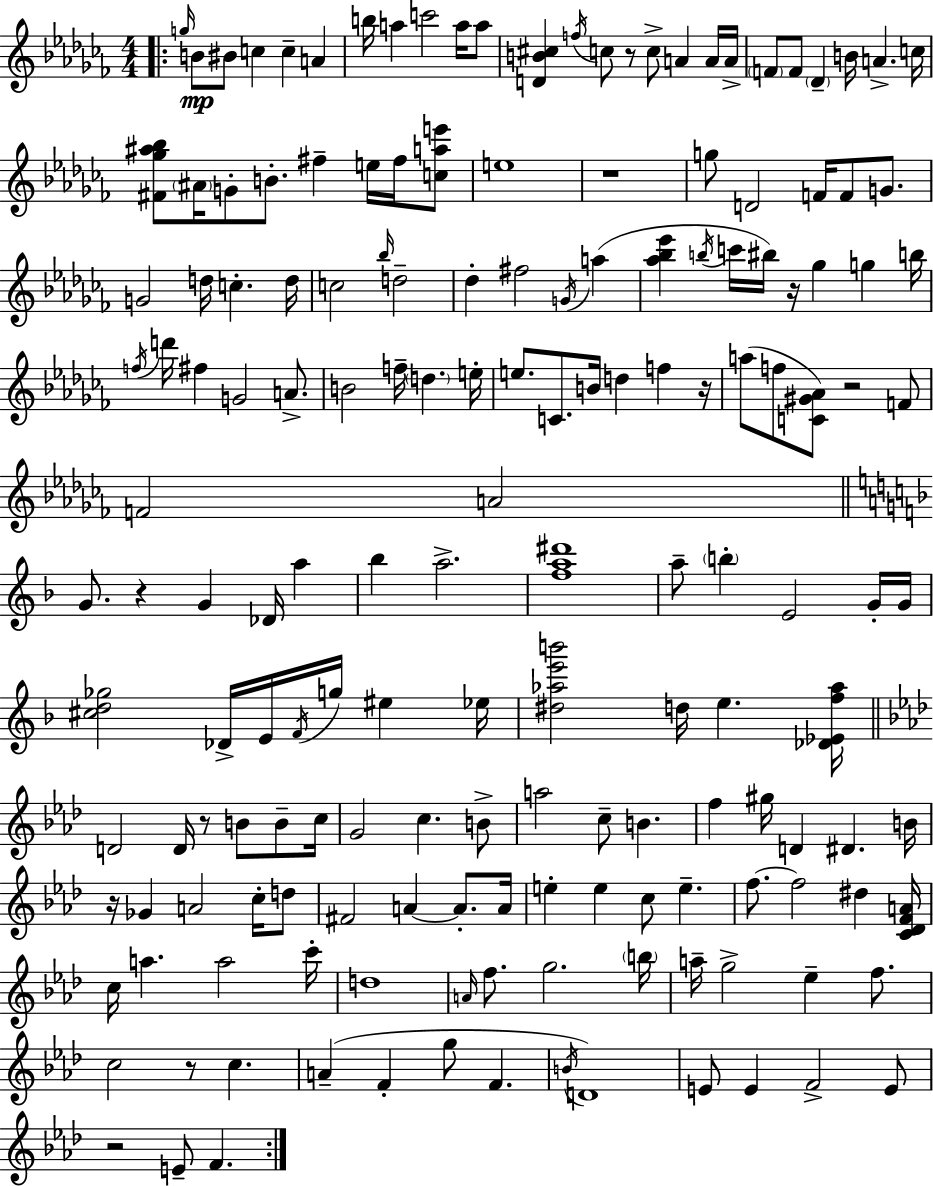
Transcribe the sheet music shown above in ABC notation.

X:1
T:
M:4/4
L:1/8
K:Abm
|: {=g/2} !mp!=B ^B =c2 !tenuto!=c2 =A2 | =b/2 =a2 =c'4 =a/2 =a | [=D=B^c]2 {/=f/2} =c z !accent!=c =A2 =A/2 !accent!=A/2 | =F =F !tenuto!D2 =B/2 !accent!=A3 =c/2 |
[^Fg^ab] ^A/2 .=G .=B3/2 !tenuto!^f2 =e/2 ^f/2 [=c=a=e'] | =e8 | z8 | =g =D4 =F/2 =F =G3/2 |
=G4 =d/2 .=c3 =d/2 | =c4 {b/2} !tenuto!=d4 | .d2 ^f4 {/=G/2} (=a2 | [abe']2 {/=b/2} =c'/2 ^b/2) z/2 g2 =g2 =b/2 |
{/=f/2} =d'/2 ^f2 =G4 !accent!=A3/2 | =B4 !tenuto!=f/2 =d3 .=e/2 | =e3/2 =C3/2 =B/2 =d2 =f2 z/2 | (=a =f [=C^G_A]) z4 =F |
=F4 =A4 ||
K:F
G3/2 z2 G2 _D/2 a2 | b2 !accent!a6 | [fa^d']8 | !tenuto!a .=b2 E4 .G/2 G/2 |
[^cd_g]4 !accent!_D/2 E/2 {/F/2} =g/2 ^e2 _e/2 | [^d_ae'=b']4 =d/2 e3 [_D_Ef_a]/2 ||
K:Ab
=D4 =D/2 z =B !tenuto!=B c/2 | G4 c3 !accent!=B | =a4 !tenuto!c =B3 | f2 ^g/2 =D2 ^D3 =B/2 |
z/2 _G2 =A4 .c/2 =d | ^F4 =A2- .=A3/2 =A/2 | .=e2 =e2 c !tenuto!=e3 | f3/2- f4 ^d2 [C_DF=A]/2 |
c/2 =a3 =a4 .c'/2 | =d8 | {=A/2} f3/2 g6 =b/2 | !tenuto!=a/2 !accent!g4 !tenuto!e2 f3/2 |
c4 z c3 | (!tenuto!=A2 .F2 g F3 | {/=B/2} =D8) | =E =E2 !accent!F4 =E |
z4 !tenuto!=E F3 :|